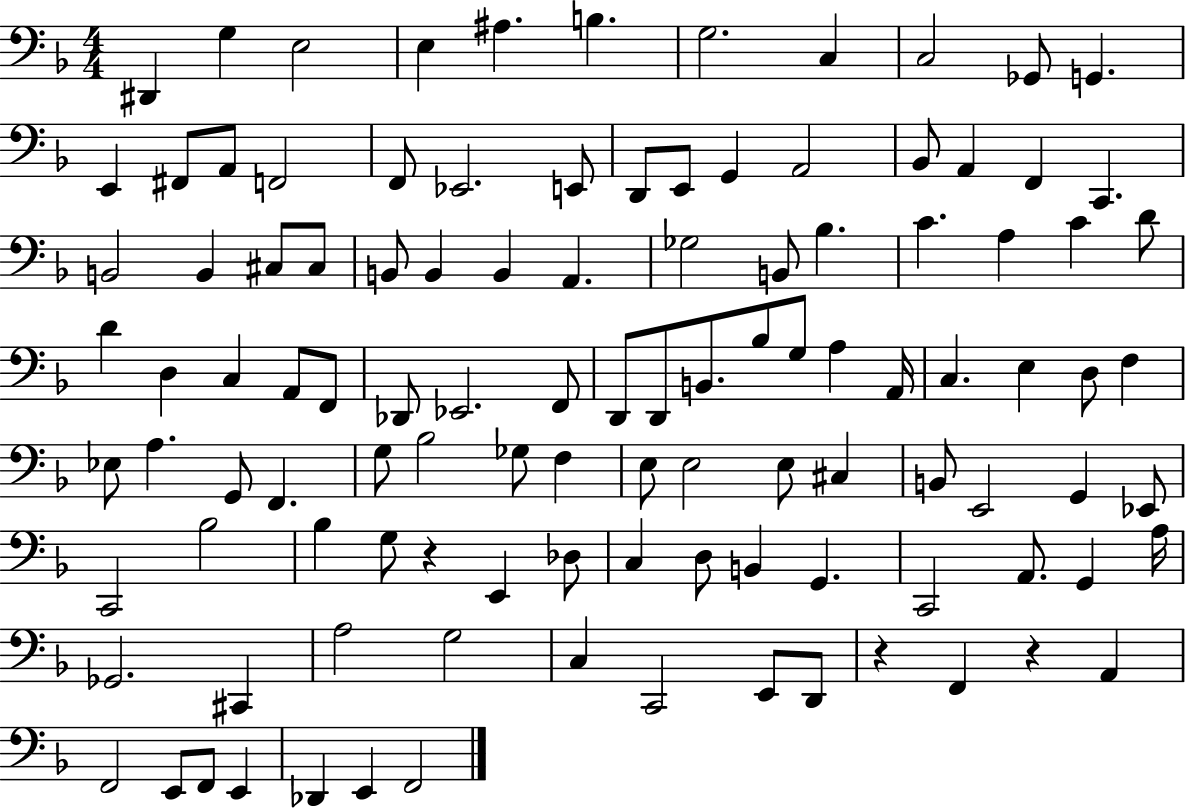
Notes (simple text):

D#2/q G3/q E3/h E3/q A#3/q. B3/q. G3/h. C3/q C3/h Gb2/e G2/q. E2/q F#2/e A2/e F2/h F2/e Eb2/h. E2/e D2/e E2/e G2/q A2/h Bb2/e A2/q F2/q C2/q. B2/h B2/q C#3/e C#3/e B2/e B2/q B2/q A2/q. Gb3/h B2/e Bb3/q. C4/q. A3/q C4/q D4/e D4/q D3/q C3/q A2/e F2/e Db2/e Eb2/h. F2/e D2/e D2/e B2/e. Bb3/e G3/e A3/q A2/s C3/q. E3/q D3/e F3/q Eb3/e A3/q. G2/e F2/q. G3/e Bb3/h Gb3/e F3/q E3/e E3/h E3/e C#3/q B2/e E2/h G2/q Eb2/e C2/h Bb3/h Bb3/q G3/e R/q E2/q Db3/e C3/q D3/e B2/q G2/q. C2/h A2/e. G2/q A3/s Gb2/h. C#2/q A3/h G3/h C3/q C2/h E2/e D2/e R/q F2/q R/q A2/q F2/h E2/e F2/e E2/q Db2/q E2/q F2/h